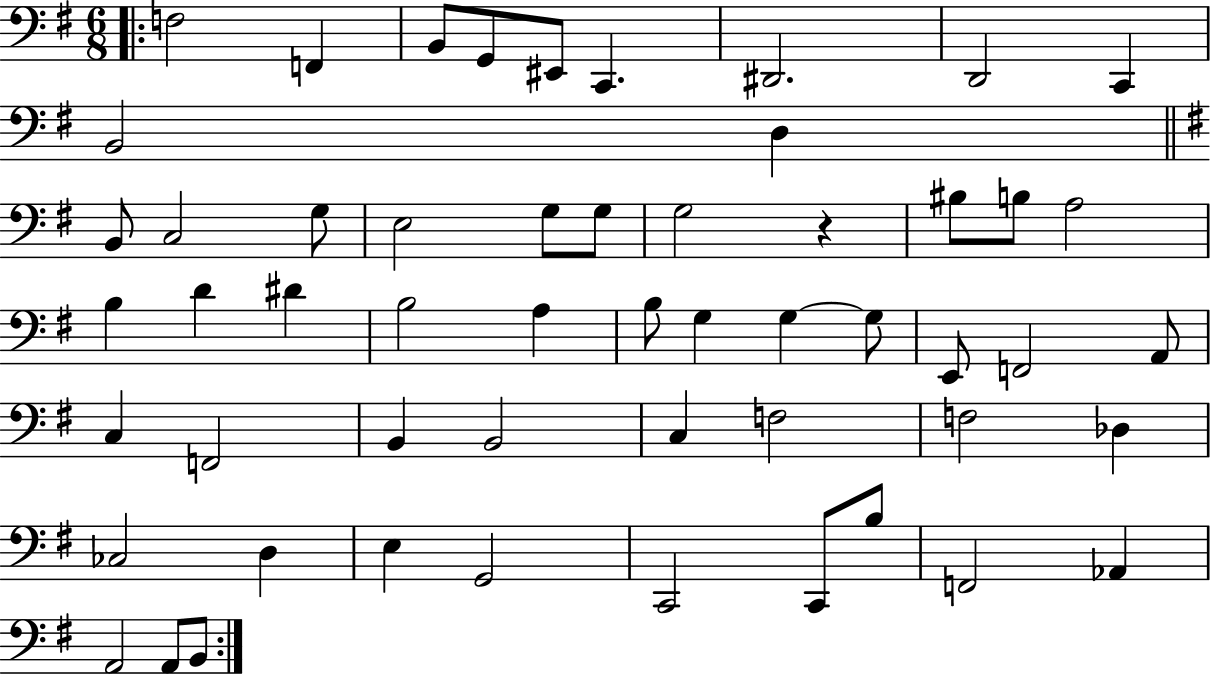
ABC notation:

X:1
T:
M:6/8
L:1/8
K:G clef=bass
|: =F,4 =F,,2 | B,, G,, ^E,, C,,3 | ^D,,6 | D,,4 C,,2 |
B,,4 D,2 ||
K:G clef=bass
B,, C,4 G, | E,4 G, G, | G,4 z2 | ^B, =B, A,4 |
B,2 D2 ^D2 | B,4 A,2 | B, G,2 G,2- G, | E,, =F,,4 A,, |
C,2 =F,,4 | B,,2 B,,4 | C,2 =F,4 | =F,4 _D,2 |
_C,4 D,2 | E,2 G,,4 | C,,4 C,, B, | =F,,4 _A,,2 |
A,,4 A,, B,, :|